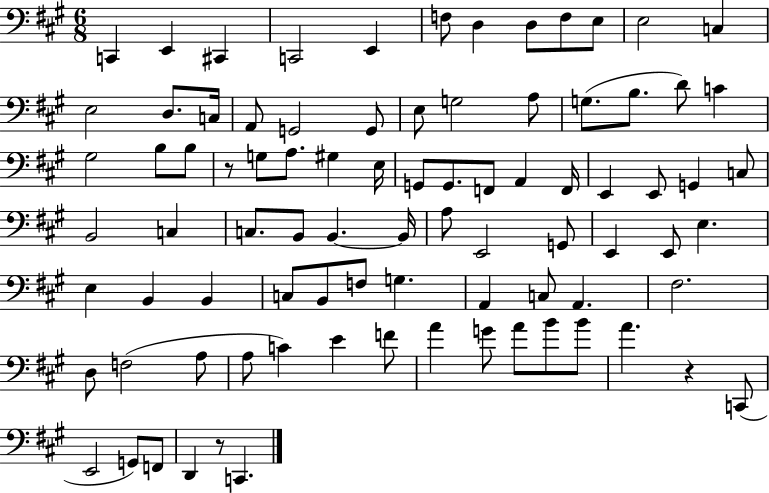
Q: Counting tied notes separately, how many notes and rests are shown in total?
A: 86